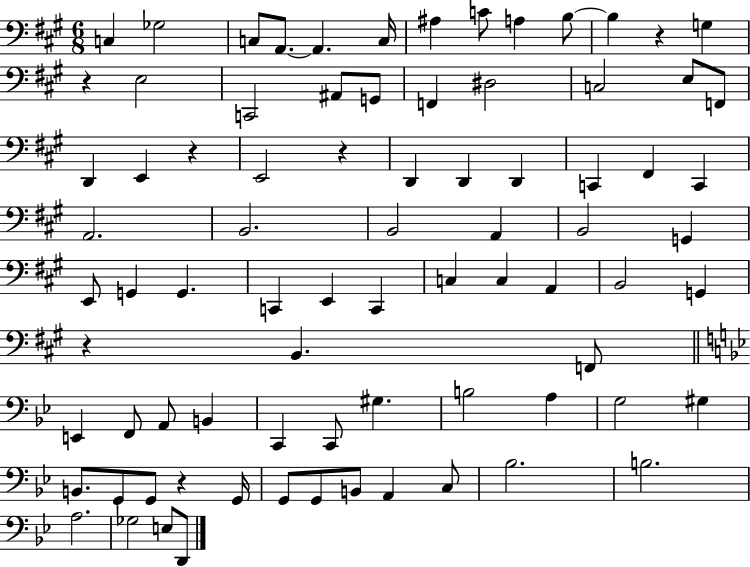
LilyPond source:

{
  \clef bass
  \numericTimeSignature
  \time 6/8
  \key a \major
  c4 ges2 | c8 a,8.~ a,4. c16 | ais4 c'8 a4 b8~ | b4 r4 g4 | \break r4 e2 | c,2 ais,8 g,8 | f,4 dis2 | c2 e8 f,8 | \break d,4 e,4 r4 | e,2 r4 | d,4 d,4 d,4 | c,4 fis,4 c,4 | \break a,2. | b,2. | b,2 a,4 | b,2 g,4 | \break e,8 g,4 g,4. | c,4 e,4 c,4 | c4 c4 a,4 | b,2 g,4 | \break r4 b,4. f,8 | \bar "||" \break \key g \minor e,4 f,8 a,8 b,4 | c,4 c,8 gis4. | b2 a4 | g2 gis4 | \break b,8. g,8 g,8 r4 g,16 | g,8 g,8 b,8 a,4 c8 | bes2. | b2. | \break a2. | ges2 e8 d,8 | \bar "|."
}